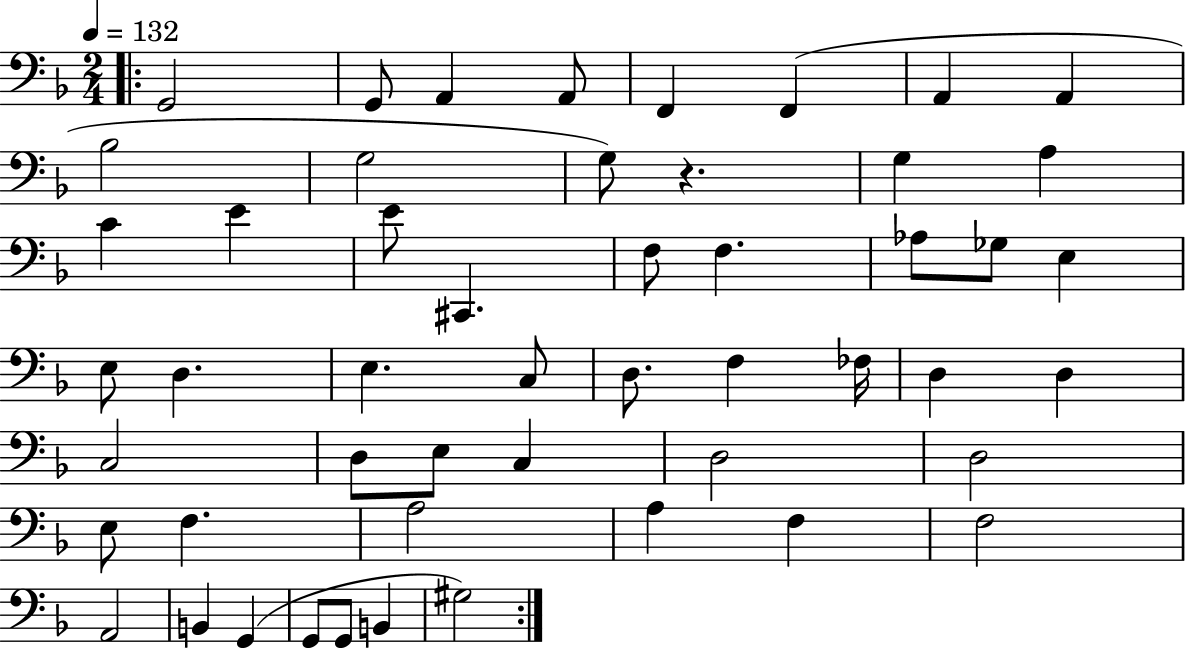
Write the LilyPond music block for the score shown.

{
  \clef bass
  \numericTimeSignature
  \time 2/4
  \key f \major
  \tempo 4 = 132
  \repeat volta 2 { \bar ".|:" g,2 | g,8 a,4 a,8 | f,4 f,4( | a,4 a,4 | \break bes2 | g2 | g8) r4. | g4 a4 | \break c'4 e'4 | e'8 cis,4. | f8 f4. | aes8 ges8 e4 | \break e8 d4. | e4. c8 | d8. f4 fes16 | d4 d4 | \break c2 | d8 e8 c4 | d2 | d2 | \break e8 f4. | a2 | a4 f4 | f2 | \break a,2 | b,4 g,4( | g,8 g,8 b,4 | gis2) | \break }
}